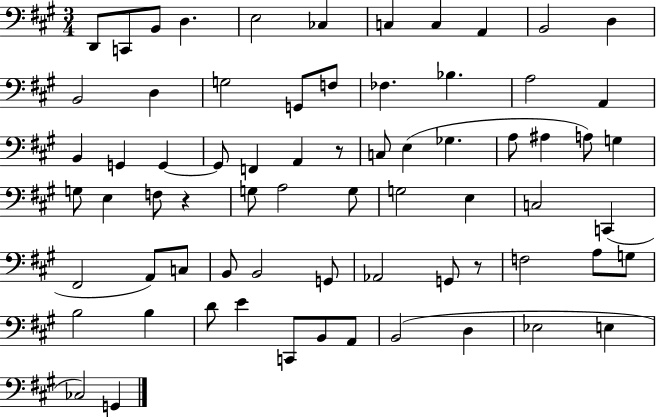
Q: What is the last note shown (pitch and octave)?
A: G2